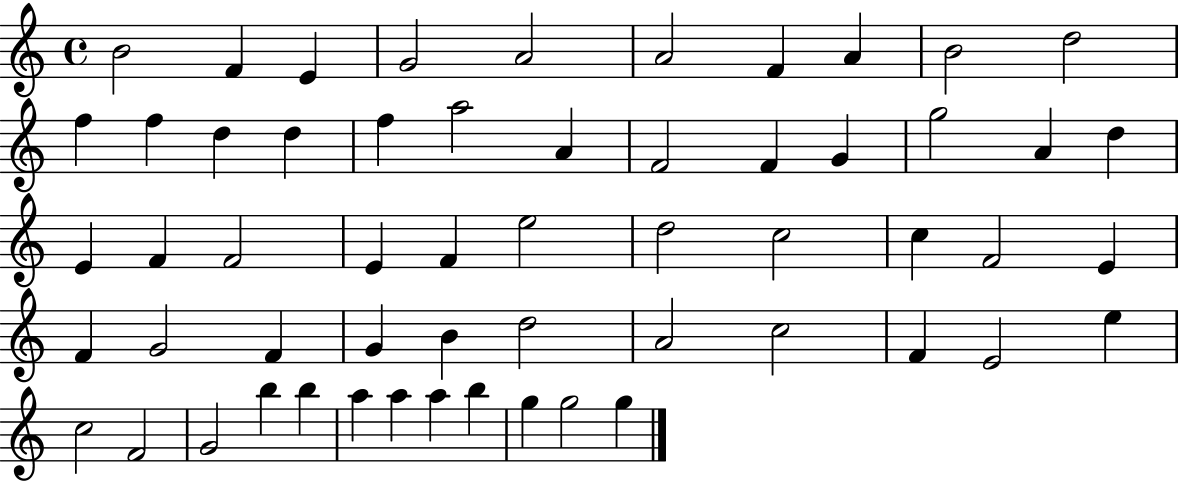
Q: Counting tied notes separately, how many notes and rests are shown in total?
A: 57